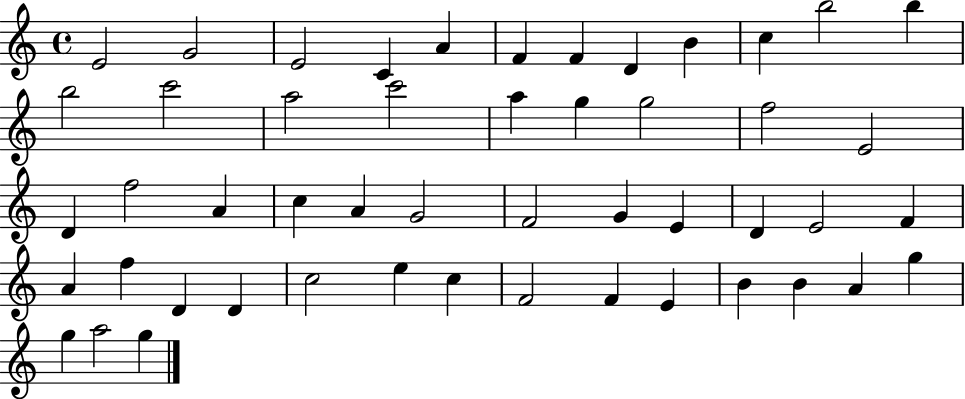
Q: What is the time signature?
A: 4/4